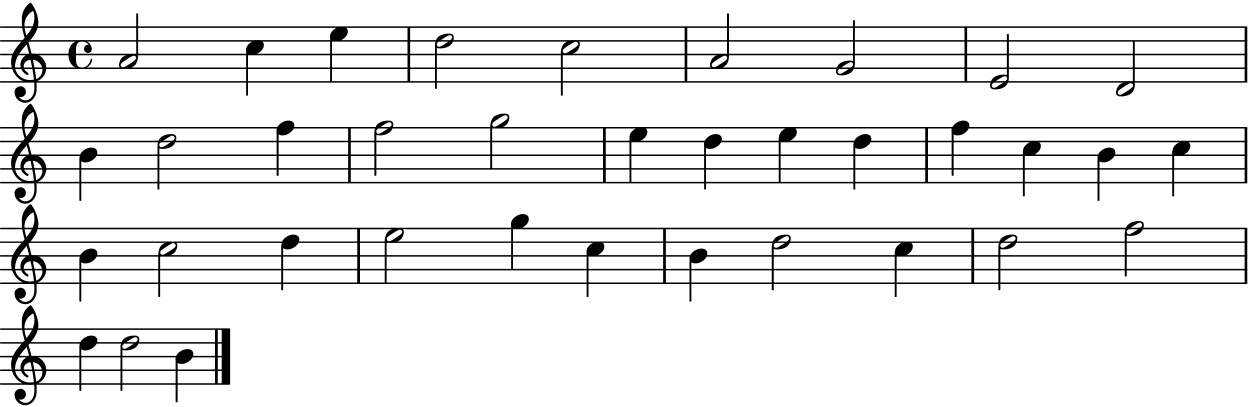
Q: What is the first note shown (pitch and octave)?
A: A4